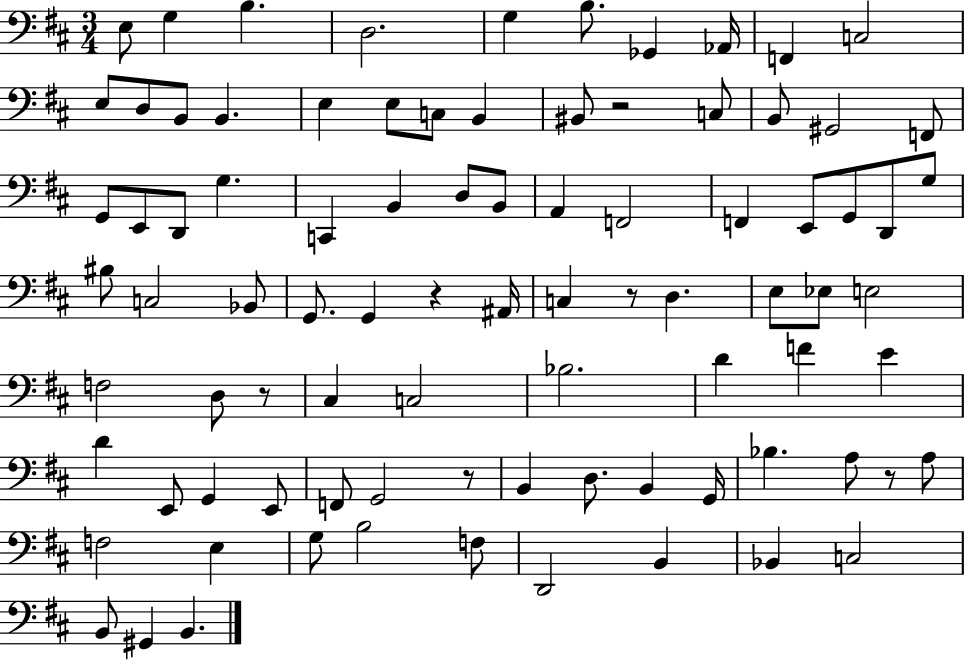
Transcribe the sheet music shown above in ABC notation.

X:1
T:
M:3/4
L:1/8
K:D clef=bass
E, G,2 B,3 | D,6 | G,2 B,3/2 _G,,2 _A,,/2 | =F,,2 =C,4 |
E, D, B,, B,,3 | E,2 E, =C, B,,2 | ^B,, z4 =C, | B,, ^G,,4 =F,, |
G,, E,, D,, G,3 | =C,,2 B,,2 D, B,, | A,,2 =F,,4 | =F,,2 E,, G,, D,, G, |
^B, =C,4 _B,, | G,,3/2 G,,2 z2 ^A,,/2 | =C,2 z D,3 | E, _E, =E,4 |
=F,4 D, z | C,2 =C,4 | _B,6 | D2 =F2 E2 |
D2 E,, G,,2 E,, | =F,, G,,4 z | B,,2 D,3/2 B,,2 G,,/2 | _B,3 A, z A, |
=F,4 E,2 | G, B,4 =F, | D,,4 B,,2 | _B,,2 =C,4 |
B,, ^G,,2 B,,3 |]